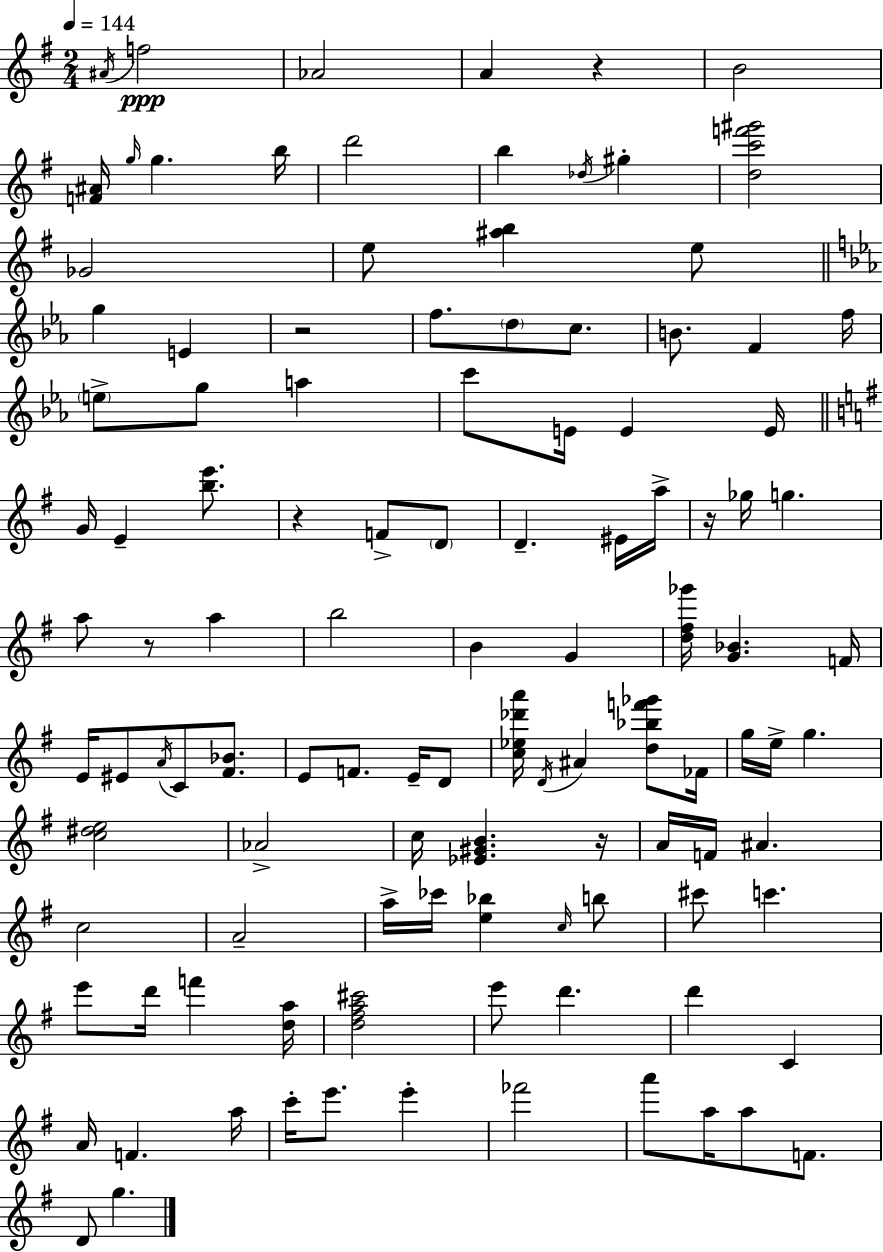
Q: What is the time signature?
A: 2/4